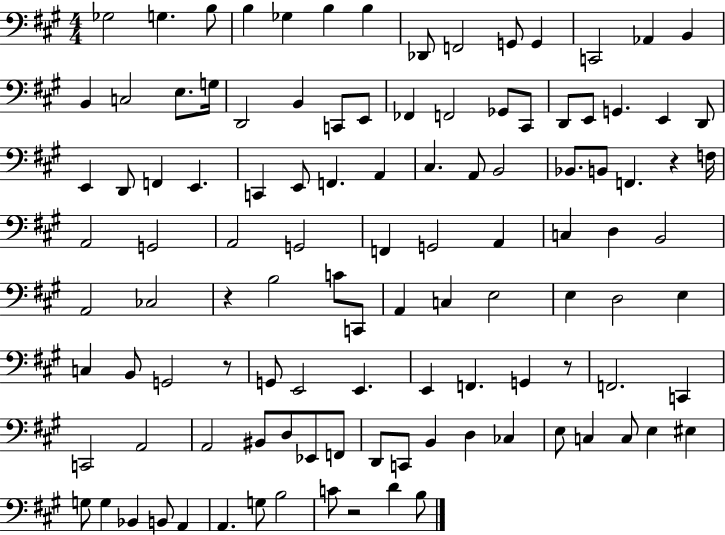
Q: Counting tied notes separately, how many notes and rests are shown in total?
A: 111